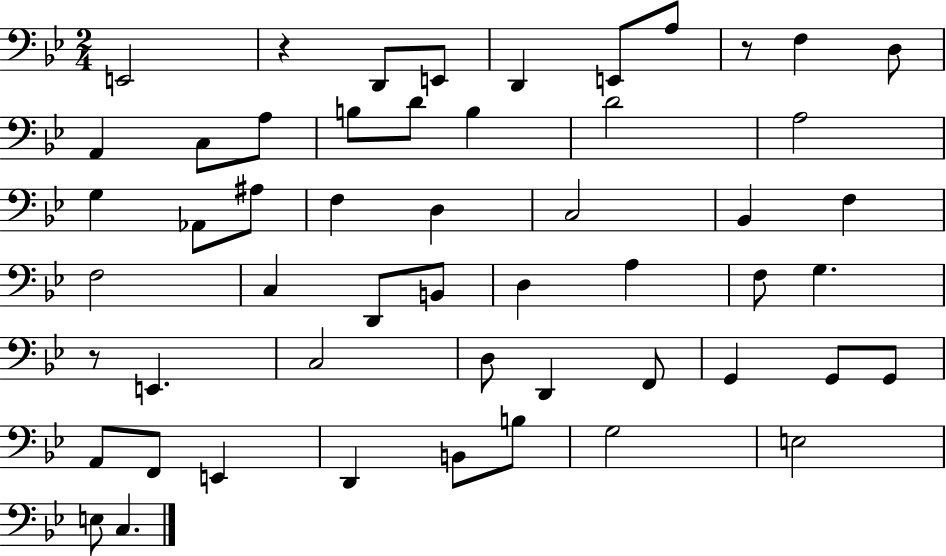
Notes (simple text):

E2/h R/q D2/e E2/e D2/q E2/e A3/e R/e F3/q D3/e A2/q C3/e A3/e B3/e D4/e B3/q D4/h A3/h G3/q Ab2/e A#3/e F3/q D3/q C3/h Bb2/q F3/q F3/h C3/q D2/e B2/e D3/q A3/q F3/e G3/q. R/e E2/q. C3/h D3/e D2/q F2/e G2/q G2/e G2/e A2/e F2/e E2/q D2/q B2/e B3/e G3/h E3/h E3/e C3/q.